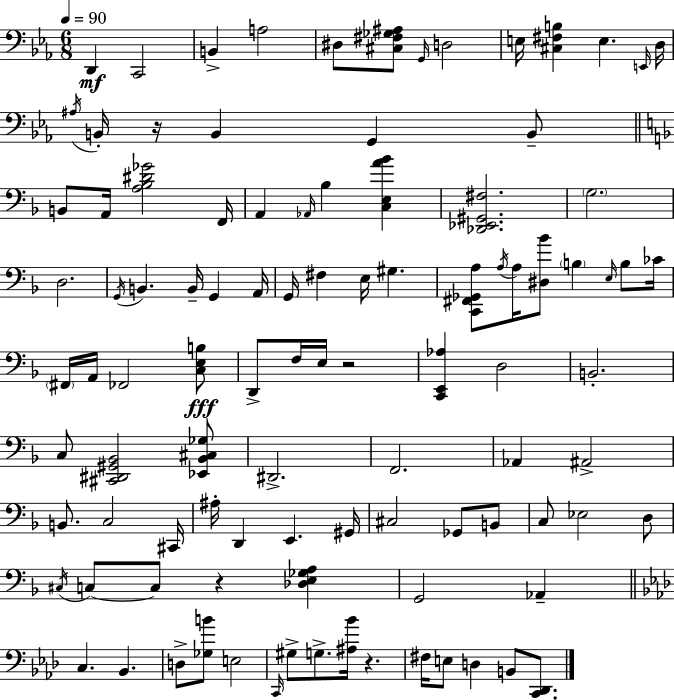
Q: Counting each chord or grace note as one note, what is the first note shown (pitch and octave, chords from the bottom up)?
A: D2